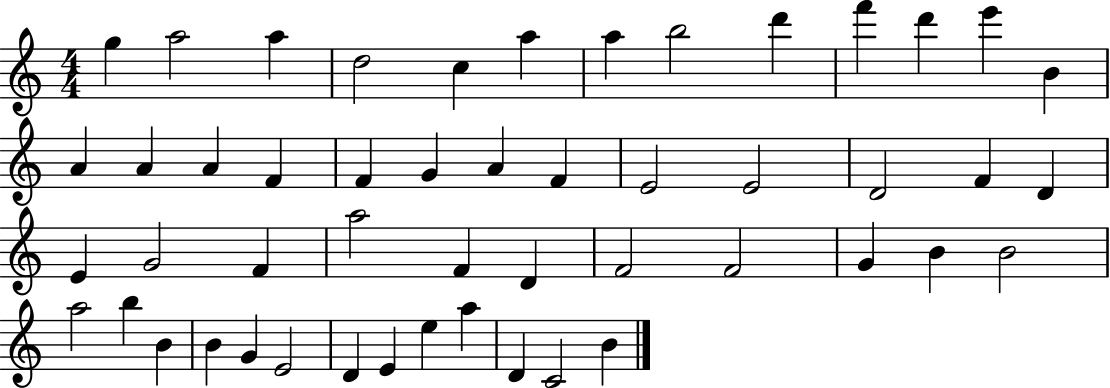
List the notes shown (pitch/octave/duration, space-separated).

G5/q A5/h A5/q D5/h C5/q A5/q A5/q B5/h D6/q F6/q D6/q E6/q B4/q A4/q A4/q A4/q F4/q F4/q G4/q A4/q F4/q E4/h E4/h D4/h F4/q D4/q E4/q G4/h F4/q A5/h F4/q D4/q F4/h F4/h G4/q B4/q B4/h A5/h B5/q B4/q B4/q G4/q E4/h D4/q E4/q E5/q A5/q D4/q C4/h B4/q